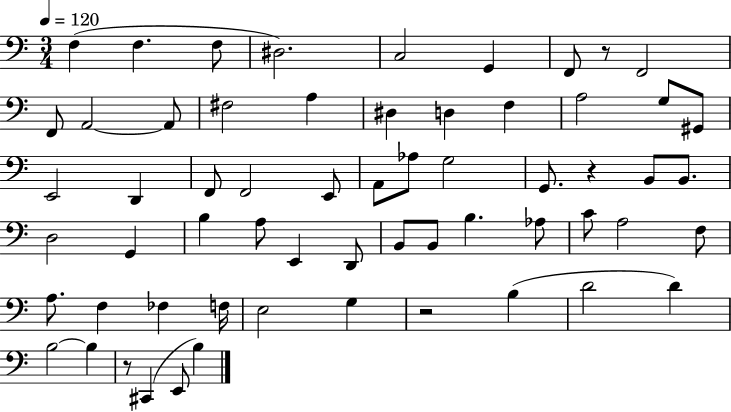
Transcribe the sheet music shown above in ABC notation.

X:1
T:
M:3/4
L:1/8
Q:1/4=120
K:C clef=bass
(F,2 F,3 F, | ^D,6) | C,4 G,,2 | F,, z F,,4 |
F,, A,,4- A,, | ^F,4 A,2 | ^D,2 =D,2 F,2 | A,4 G, ^G,, |
E,,4 D,,2 | F,, F,,4 E,, | A,, _A, G,4 | G,,3/2 z2 B,, B,,3/2 |
D,4 G,,2 | B,2 A, E,,2 D,, | B,, B,, B,3 _A, | C A,4 F, |
A,3/2 F,2 _F,2 =F,/2 | E,4 G,2 | z4 (B,2 | D4 D2) |
B,4- B,2 | z (^C,,2 E,, B,2) |]